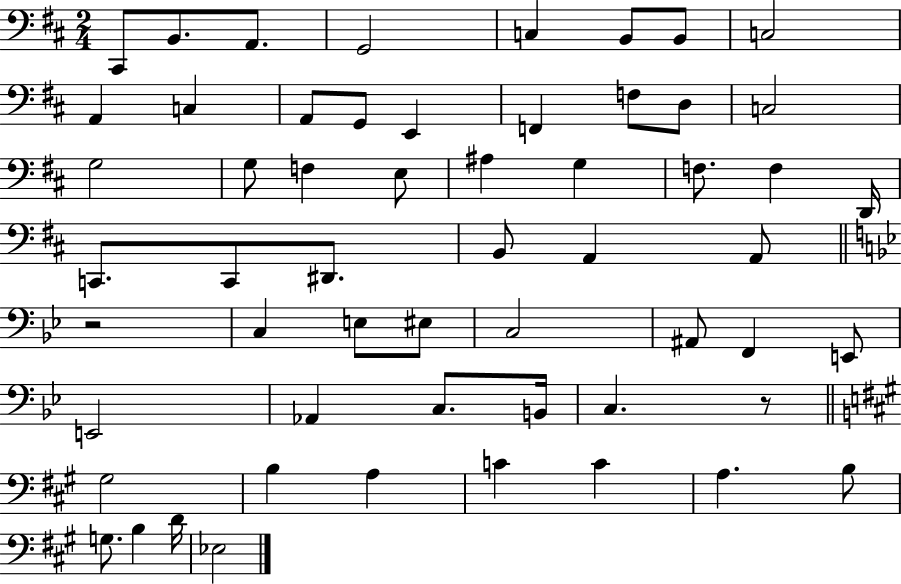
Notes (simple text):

C#2/e B2/e. A2/e. G2/h C3/q B2/e B2/e C3/h A2/q C3/q A2/e G2/e E2/q F2/q F3/e D3/e C3/h G3/h G3/e F3/q E3/e A#3/q G3/q F3/e. F3/q D2/s C2/e. C2/e D#2/e. B2/e A2/q A2/e R/h C3/q E3/e E#3/e C3/h A#2/e F2/q E2/e E2/h Ab2/q C3/e. B2/s C3/q. R/e G#3/h B3/q A3/q C4/q C4/q A3/q. B3/e G3/e. B3/q D4/s Eb3/h